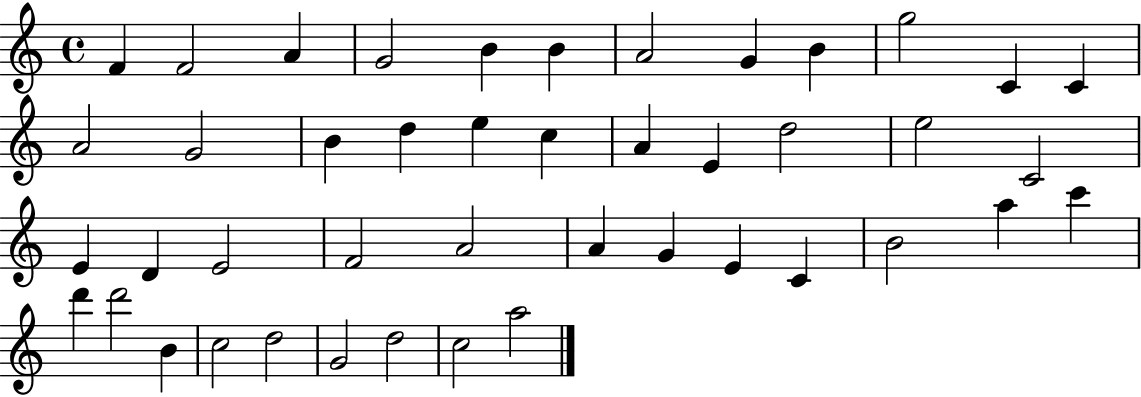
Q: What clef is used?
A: treble